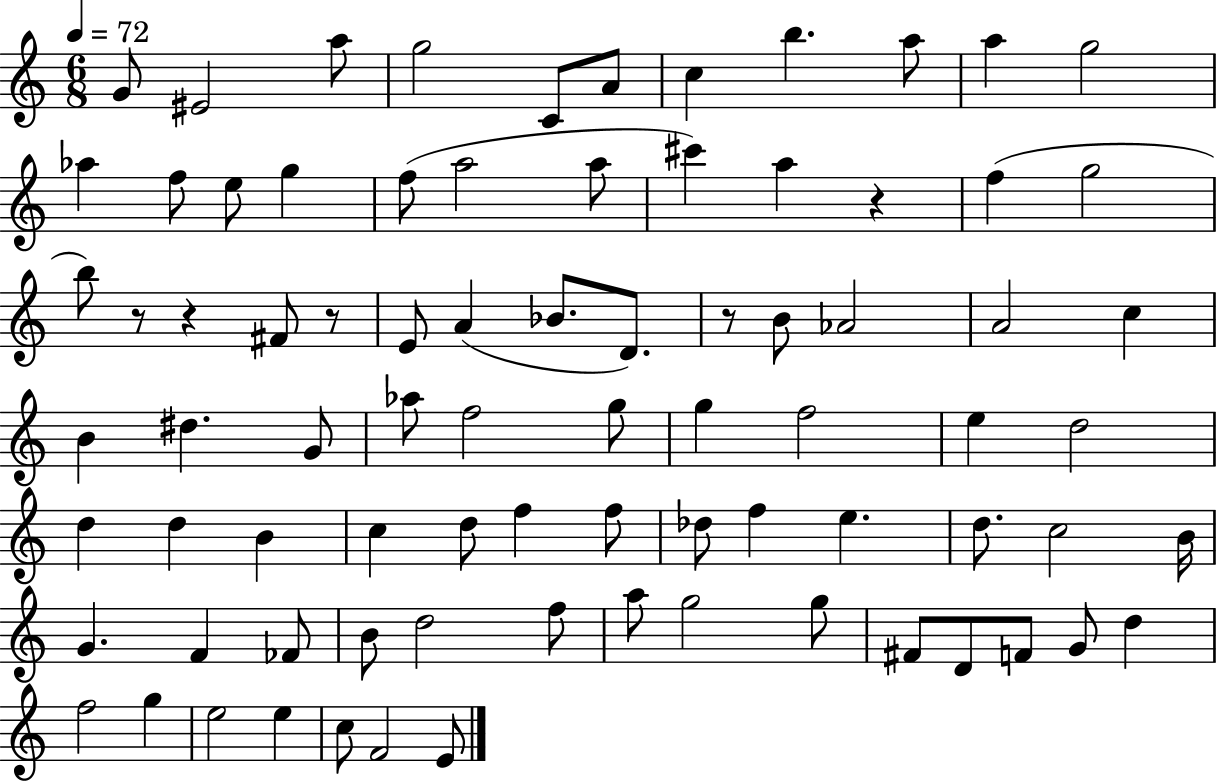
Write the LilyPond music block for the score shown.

{
  \clef treble
  \numericTimeSignature
  \time 6/8
  \key c \major
  \tempo 4 = 72
  g'8 eis'2 a''8 | g''2 c'8 a'8 | c''4 b''4. a''8 | a''4 g''2 | \break aes''4 f''8 e''8 g''4 | f''8( a''2 a''8 | cis'''4) a''4 r4 | f''4( g''2 | \break b''8) r8 r4 fis'8 r8 | e'8 a'4( bes'8. d'8.) | r8 b'8 aes'2 | a'2 c''4 | \break b'4 dis''4. g'8 | aes''8 f''2 g''8 | g''4 f''2 | e''4 d''2 | \break d''4 d''4 b'4 | c''4 d''8 f''4 f''8 | des''8 f''4 e''4. | d''8. c''2 b'16 | \break g'4. f'4 fes'8 | b'8 d''2 f''8 | a''8 g''2 g''8 | fis'8 d'8 f'8 g'8 d''4 | \break f''2 g''4 | e''2 e''4 | c''8 f'2 e'8 | \bar "|."
}